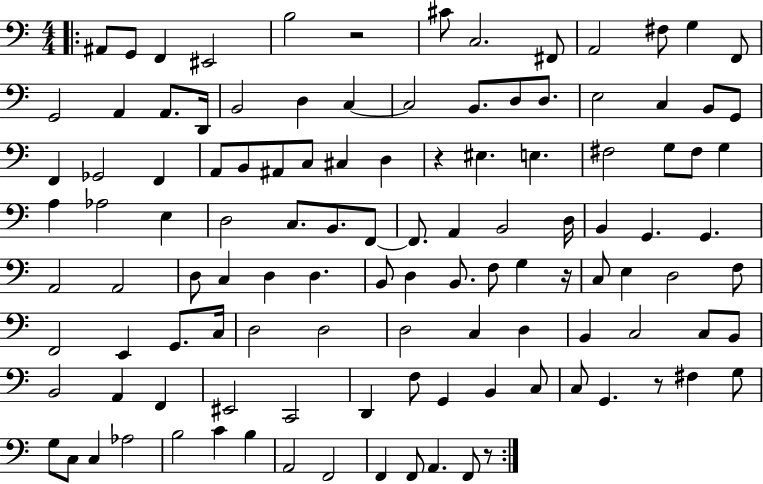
X:1
T:
M:4/4
L:1/8
K:C clef=bass
|: ^A,, G,, F,,2 ^E,,4 | B,4 z4 | ^C =C,6 ^F,, | A,,4 ^F, G,2 =F,, |
G,,4 A,,2 A,,3/2 D,,/2 | B,,4 D,2 C,2- | C,4 B,,3/2 D, D,3/2 | E,4 C,2 B,, G,, |
F,,2 _G,,4 F,,2 | A,, B,, ^A,, C, ^C,2 D,2 | z2 ^E,3 =E,3 | ^F,4 G, ^F, G,2 |
A,2 _A,4 E,2 | D,4 C,3/2 B,,3/2 F,,- | F,,3/2 A,,2 B,,4 D,/2 | B,,2 G,,3 G,,3 |
A,,4 A,,4 | D, C,2 D,2 D,3 | B,, D,2 B,,3/2 F, G,2 z/2 | C, E,2 D,4 F, |
F,,4 E,,2 G,,3/2 C,/2 | D,4 D,4 | D,4 C,2 D,2 | B,,2 C,4 C, B,, |
B,,4 A,,2 F,,2 | ^E,,4 C,,4 | D,,2 F, G,,2 B,,2 C, | C, G,,3 z ^F,2 G, |
G, C, C,2 _A,4 | B,4 C2 B,2 | A,,4 F,,4 | F,,2 F,, A,,3 F,, z :|